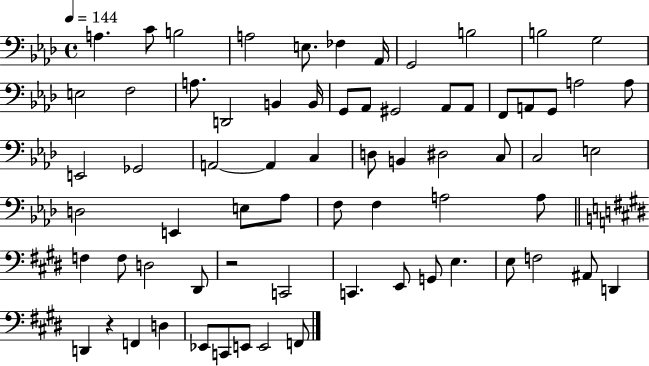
{
  \clef bass
  \time 4/4
  \defaultTimeSignature
  \key aes \major
  \tempo 4 = 144
  a4. c'8 b2 | a2 e8. fes4 aes,16 | g,2 b2 | b2 g2 | \break e2 f2 | a8. d,2 b,4 b,16 | g,8 aes,8 gis,2 aes,8 aes,8 | f,8 a,8 g,8 a2 a8 | \break e,2 ges,2 | a,2~ a,4 c4 | d8 b,4 dis2 c8 | c2 e2 | \break d2 e,4 e8 aes8 | f8 f4 a2 a8 | \bar "||" \break \key e \major f4 f8 d2 dis,8 | r2 c,2 | c,4. e,8 g,8 e4. | e8 f2 ais,8 d,4 | \break d,4 r4 f,4 d4 | ees,8 c,8 e,8 e,2 f,8 | \bar "|."
}